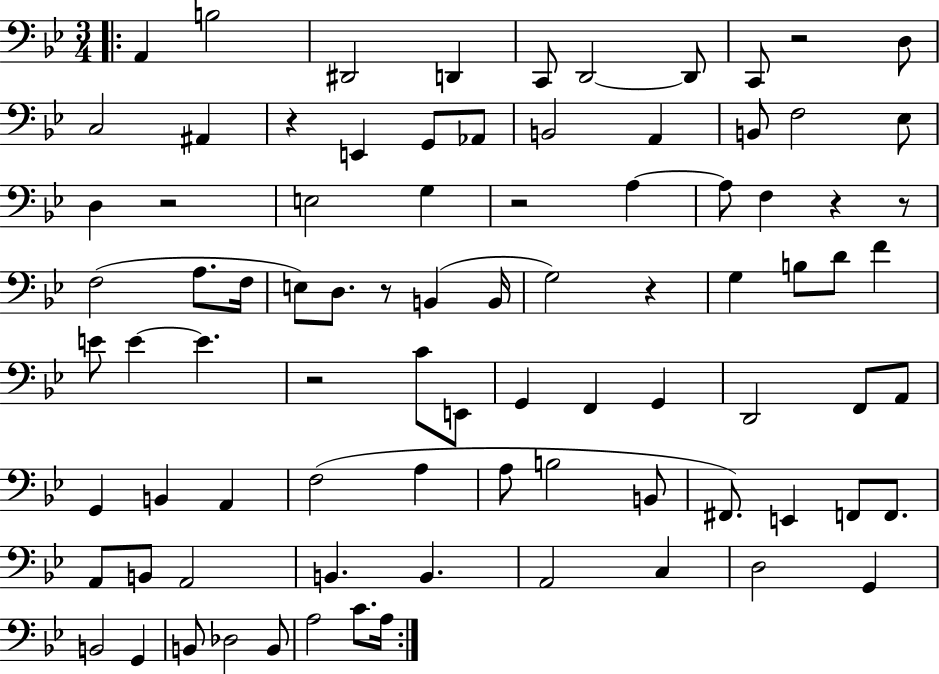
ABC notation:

X:1
T:
M:3/4
L:1/8
K:Bb clef=bass
|: A,,2 =B,4 | ^D,,4 =D,,2 | C,, D,,4- D,, | C,, z4 D, |
C,4 ^A,,2 | z2 =E,,2 G,, _A,, | =B,,4 A,,2 | =B,, F,4 E, |
D,2 z4 | =E,4 G,2 | z4 A,2- | A, F,2 z2 z |
(F,4 A,3/2 F,/2 | =E,) D,3/2 z (=B,,2 =B,,/2 | G,4) z2 | G,2 =B, D F2 |
=E =E2- =E3 | z4 C =E,, | G,,2 F,,2 G,,2 | D,,4 F,, A,, |
G,,2 =B,,2 A,,2 | (F,4 A,2 | A, =B,4 =B,, | ^F,,3/2) =E,,2 =F,, =F,,3/2 |
A,, =B,, A,,4 | =B,,3 =B,,3 | A,,4 C,2 | D,4 G,,2 |
=B,,4 G,,2 | =B,, _D,4 =B,, | A,4 C3/2 A,/2 :|